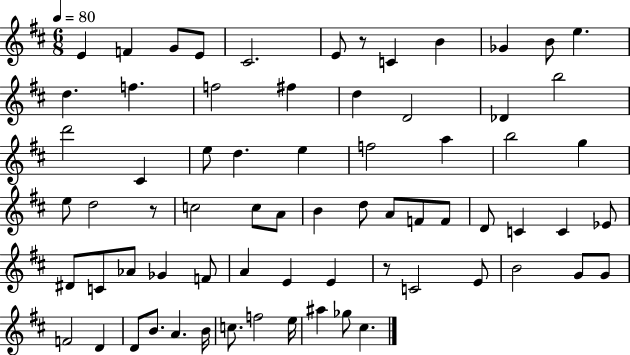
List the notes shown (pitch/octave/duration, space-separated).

E4/q F4/q G4/e E4/e C#4/h. E4/e R/e C4/q B4/q Gb4/q B4/e E5/q. D5/q. F5/q. F5/h F#5/q D5/q D4/h Db4/q B5/h D6/h C#4/q E5/e D5/q. E5/q F5/h A5/q B5/h G5/q E5/e D5/h R/e C5/h C5/e A4/e B4/q D5/e A4/e F4/e F4/e D4/e C4/q C4/q Eb4/e D#4/e C4/e Ab4/e Gb4/q F4/e A4/q E4/q E4/q R/e C4/h E4/e B4/h G4/e G4/e F4/h D4/q D4/e B4/e. A4/q. B4/s C5/e. F5/h E5/s A#5/q Gb5/e C#5/q.